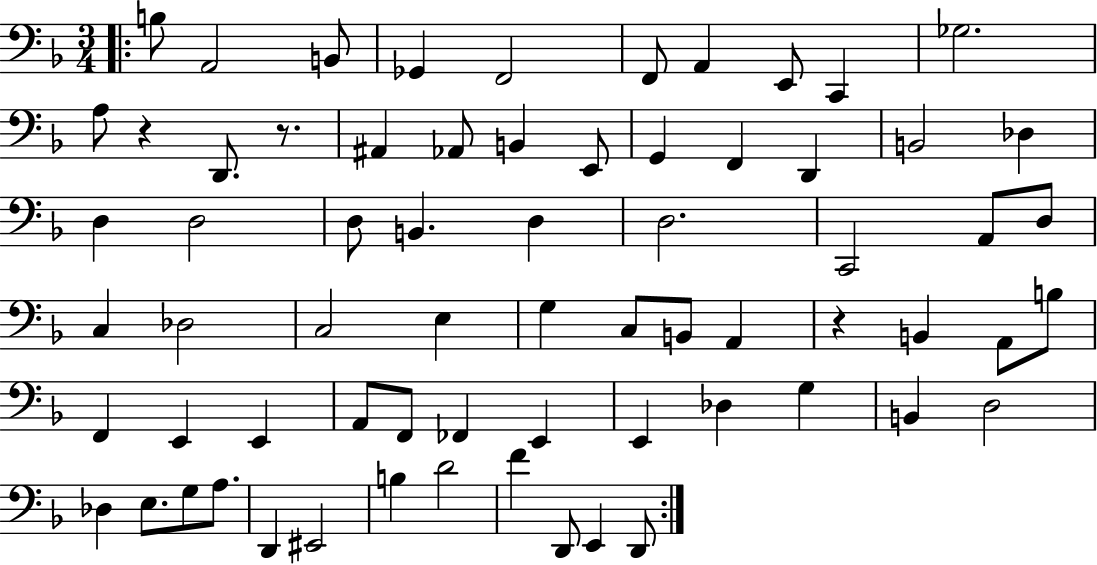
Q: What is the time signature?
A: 3/4